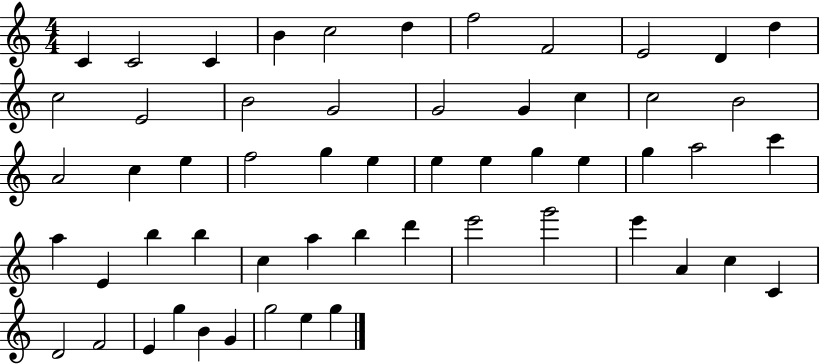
{
  \clef treble
  \numericTimeSignature
  \time 4/4
  \key c \major
  c'4 c'2 c'4 | b'4 c''2 d''4 | f''2 f'2 | e'2 d'4 d''4 | \break c''2 e'2 | b'2 g'2 | g'2 g'4 c''4 | c''2 b'2 | \break a'2 c''4 e''4 | f''2 g''4 e''4 | e''4 e''4 g''4 e''4 | g''4 a''2 c'''4 | \break a''4 e'4 b''4 b''4 | c''4 a''4 b''4 d'''4 | e'''2 g'''2 | e'''4 a'4 c''4 c'4 | \break d'2 f'2 | e'4 g''4 b'4 g'4 | g''2 e''4 g''4 | \bar "|."
}